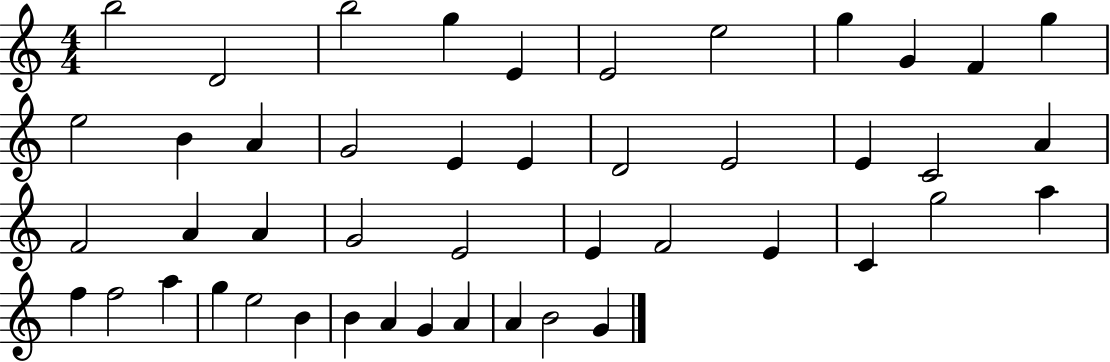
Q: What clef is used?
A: treble